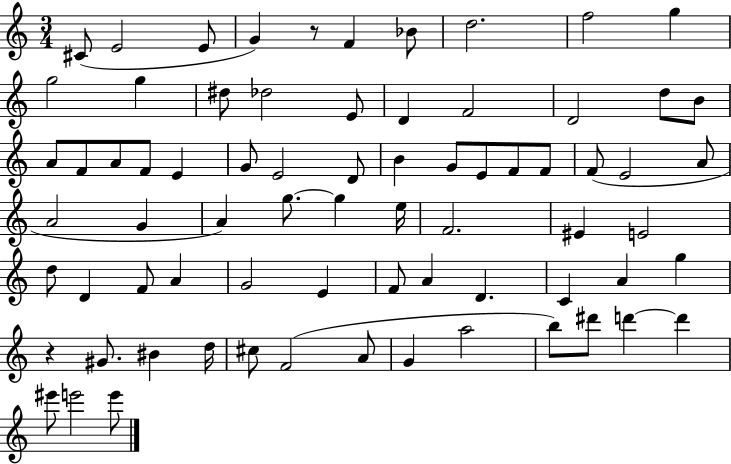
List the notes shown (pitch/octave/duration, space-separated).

C#4/e E4/h E4/e G4/q R/e F4/q Bb4/e D5/h. F5/h G5/q G5/h G5/q D#5/e Db5/h E4/e D4/q F4/h D4/h D5/e B4/e A4/e F4/e A4/e F4/e E4/q G4/e E4/h D4/e B4/q G4/e E4/e F4/e F4/e F4/e E4/h A4/e A4/h G4/q A4/q G5/e. G5/q E5/s F4/h. E#4/q E4/h D5/e D4/q F4/e A4/q G4/h E4/q F4/e A4/q D4/q. C4/q A4/q G5/q R/q G#4/e. B#4/q D5/s C#5/e F4/h A4/e G4/q A5/h B5/e D#6/e D6/q D6/q E#6/e E6/h E6/e